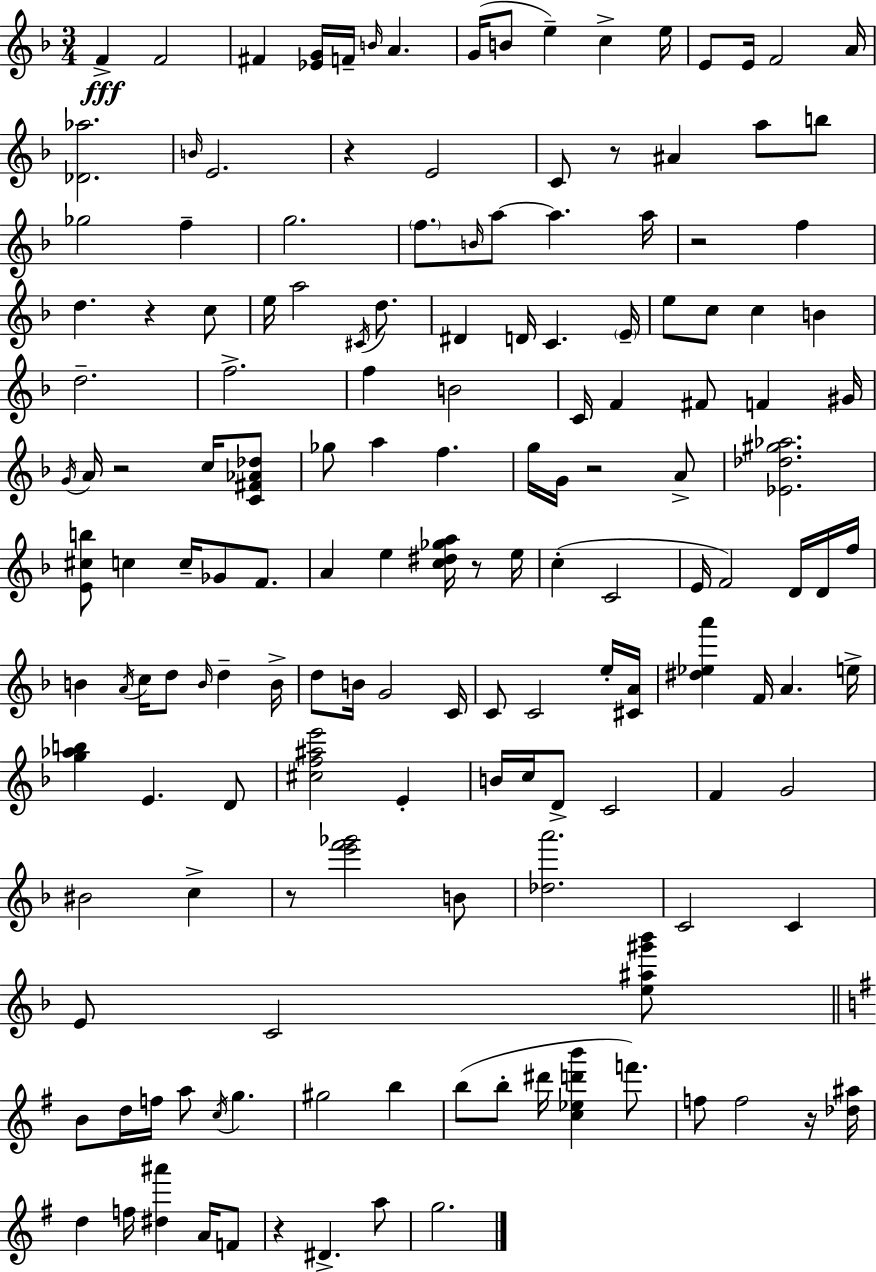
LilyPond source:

{
  \clef treble
  \numericTimeSignature
  \time 3/4
  \key f \major
  f'4->\fff f'2 | fis'4 <ees' g'>16 f'16-- \grace { b'16 } a'4. | g'16( b'8 e''4--) c''4-> e''16 | e'8 e'16 f'2 a'16 | \break <des' aes''>2. | \grace { b'16 } e'2. | r4 e'2 | c'8 r8 ais'4 a''8 b''8 | \break ges''2 f''4-- | g''2. | \parenthesize f''8. \grace { b'16 } a''8~ a''4. a''16 | r2 f''4 | \break d''4. r4 c''8 | e''16 a''2 \acciaccatura { cis'16 } d''8. | dis'4 d'16 c'4. \parenthesize e'16-- | e''8 c''8 c''4 b'4 | \break d''2.-- | f''2.-> | f''4 b'2 | c'16 f'4 fis'8 f'4 gis'16 | \break \acciaccatura { g'16 } a'16 r2 c''16 <c' fis' aes' des''>8 | ges''8 a''4 f''4. | g''16 g'16 r2 a'8-> | <ees' des'' gis'' aes''>2. | \break <e' cis'' b''>8 c''4 c''16-- ges'8 f'8. | a'4 e''4 <c'' dis'' ges'' a''>16 r8 e''16 | c''4-.( c'2 | e'16 f'2) d'16 d'16 f''16 | \break b'4 \acciaccatura { a'16 } c''16 d''8 \grace { b'16 } d''4-- b'16-> | d''8 b'16 g'2 c'16 | c'8 c'2 e''16-. <cis' a'>16 | <dis'' ees'' a'''>4 f'16 a'4. e''16-> | \break <g'' aes'' b''>4 e'4. d'8 | <cis'' f'' ais'' e'''>2 e'4-. | b'16 c''16 d'8-> c'2 | f'4 g'2 | \break bis'2 c''4-> | r8 <e''' f''' ges'''>2 b'8 | <des'' a'''>2. | c'2 c'4 | \break e'8 c'2 <e'' ais'' gis''' bes'''>8 | \bar "||" \break \key g \major b'8 d''16 f''16 a''8 \acciaccatura { c''16 } g''4. | gis''2 b''4 | b''8( b''8-. dis'''16 <c'' ees'' d''' b'''>4 f'''8.) | f''8 f''2 r16 <des'' ais''>16 | \break d''4 f''16 <dis'' ais'''>4 a'16 f'8 | r4 dis'4.-> a''8 | g''2. | \bar "|."
}